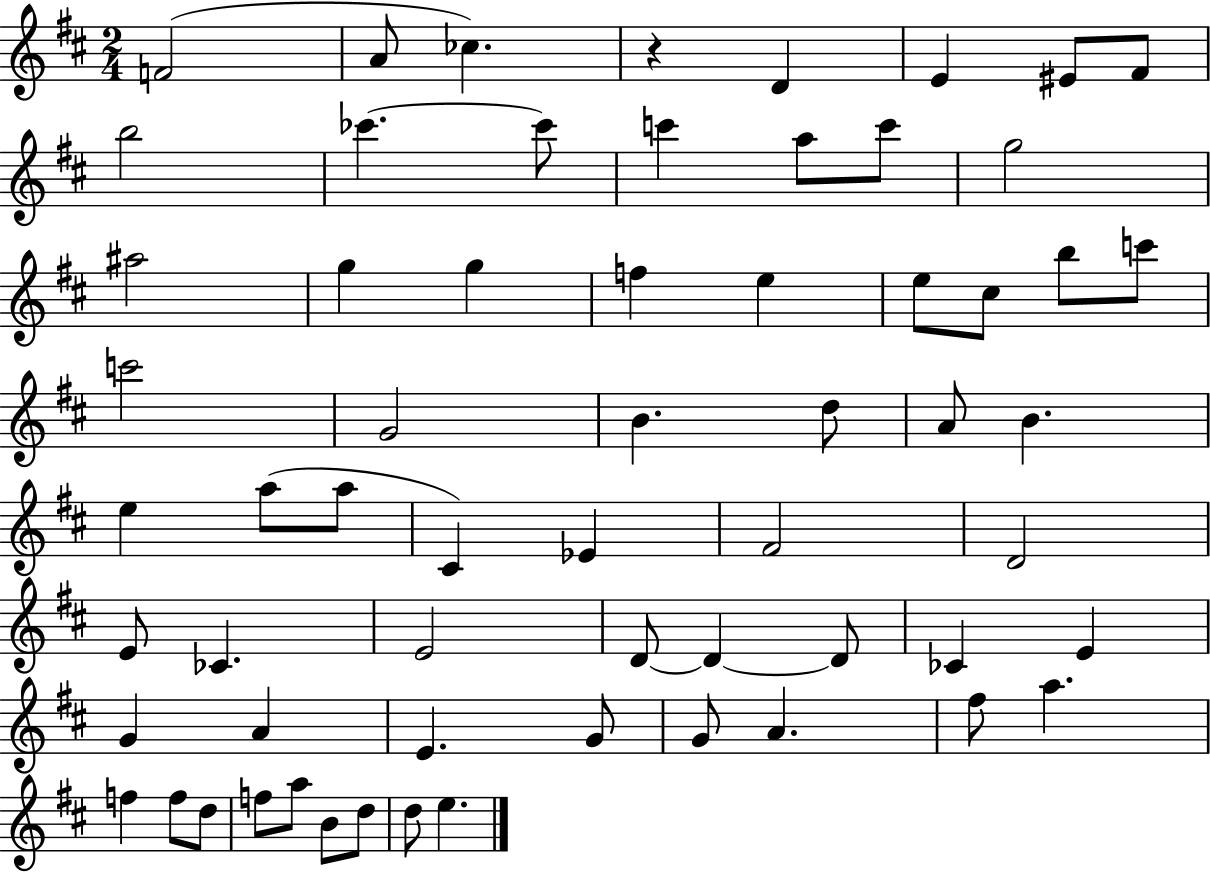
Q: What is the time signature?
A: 2/4